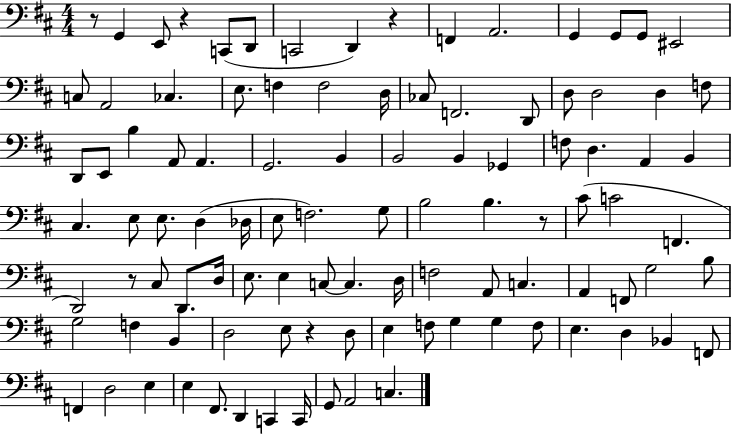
R/e G2/q E2/e R/q C2/e D2/e C2/h D2/q R/q F2/q A2/h. G2/q G2/e G2/e E#2/h C3/e A2/h Cb3/q. E3/e. F3/q F3/h D3/s Cb3/e F2/h. D2/e D3/e D3/h D3/q F3/e D2/e E2/e B3/q A2/e A2/q. G2/h. B2/q B2/h B2/q Gb2/q F3/e D3/q. A2/q B2/q C#3/q. E3/e E3/e. D3/q Db3/s E3/e F3/h. G3/e B3/h B3/q. R/e C#4/e C4/h F2/q. D2/h R/e C#3/e D2/e. D3/s E3/e. E3/q C3/e C3/q. D3/s F3/h A2/e C3/q. A2/q F2/e G3/h B3/e G3/h F3/q B2/q D3/h E3/e R/q D3/e E3/q F3/e G3/q G3/q F3/e E3/q. D3/q Bb2/q F2/e F2/q D3/h E3/q E3/q F#2/e. D2/q C2/q C2/s G2/e A2/h C3/q.